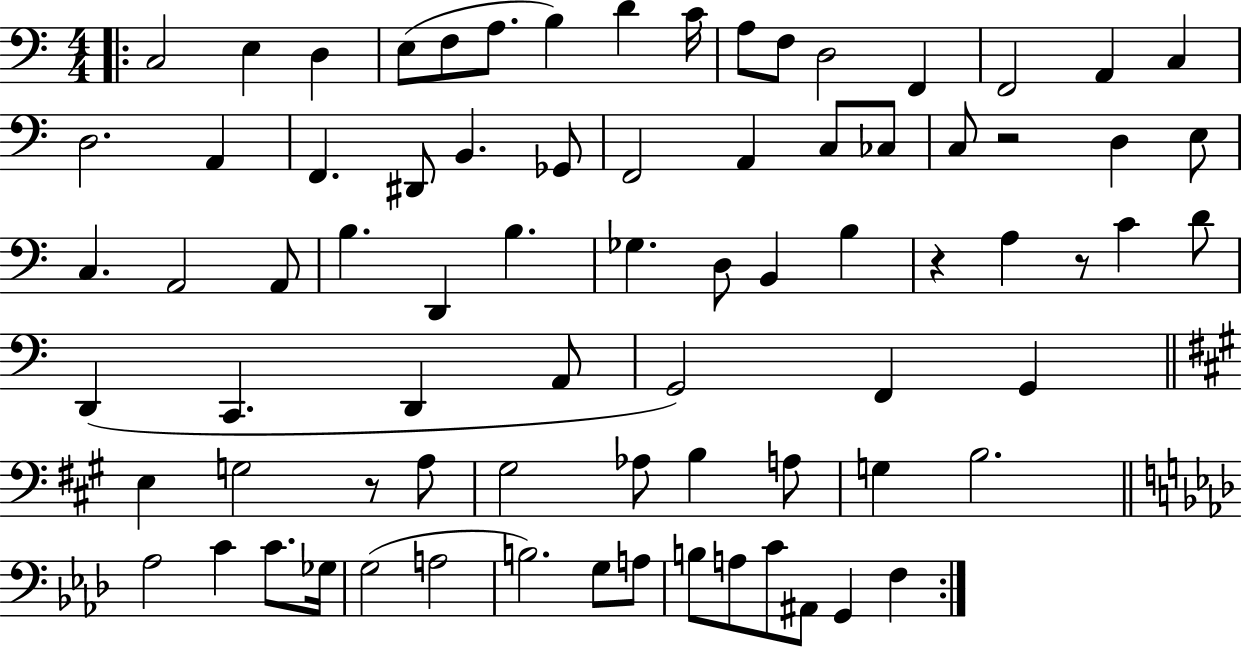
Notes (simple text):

C3/h E3/q D3/q E3/e F3/e A3/e. B3/q D4/q C4/s A3/e F3/e D3/h F2/q F2/h A2/q C3/q D3/h. A2/q F2/q. D#2/e B2/q. Gb2/e F2/h A2/q C3/e Cb3/e C3/e R/h D3/q E3/e C3/q. A2/h A2/e B3/q. D2/q B3/q. Gb3/q. D3/e B2/q B3/q R/q A3/q R/e C4/q D4/e D2/q C2/q. D2/q A2/e G2/h F2/q G2/q E3/q G3/h R/e A3/e G#3/h Ab3/e B3/q A3/e G3/q B3/h. Ab3/h C4/q C4/e. Gb3/s G3/h A3/h B3/h. G3/e A3/e B3/e A3/e C4/e A#2/e G2/q F3/q